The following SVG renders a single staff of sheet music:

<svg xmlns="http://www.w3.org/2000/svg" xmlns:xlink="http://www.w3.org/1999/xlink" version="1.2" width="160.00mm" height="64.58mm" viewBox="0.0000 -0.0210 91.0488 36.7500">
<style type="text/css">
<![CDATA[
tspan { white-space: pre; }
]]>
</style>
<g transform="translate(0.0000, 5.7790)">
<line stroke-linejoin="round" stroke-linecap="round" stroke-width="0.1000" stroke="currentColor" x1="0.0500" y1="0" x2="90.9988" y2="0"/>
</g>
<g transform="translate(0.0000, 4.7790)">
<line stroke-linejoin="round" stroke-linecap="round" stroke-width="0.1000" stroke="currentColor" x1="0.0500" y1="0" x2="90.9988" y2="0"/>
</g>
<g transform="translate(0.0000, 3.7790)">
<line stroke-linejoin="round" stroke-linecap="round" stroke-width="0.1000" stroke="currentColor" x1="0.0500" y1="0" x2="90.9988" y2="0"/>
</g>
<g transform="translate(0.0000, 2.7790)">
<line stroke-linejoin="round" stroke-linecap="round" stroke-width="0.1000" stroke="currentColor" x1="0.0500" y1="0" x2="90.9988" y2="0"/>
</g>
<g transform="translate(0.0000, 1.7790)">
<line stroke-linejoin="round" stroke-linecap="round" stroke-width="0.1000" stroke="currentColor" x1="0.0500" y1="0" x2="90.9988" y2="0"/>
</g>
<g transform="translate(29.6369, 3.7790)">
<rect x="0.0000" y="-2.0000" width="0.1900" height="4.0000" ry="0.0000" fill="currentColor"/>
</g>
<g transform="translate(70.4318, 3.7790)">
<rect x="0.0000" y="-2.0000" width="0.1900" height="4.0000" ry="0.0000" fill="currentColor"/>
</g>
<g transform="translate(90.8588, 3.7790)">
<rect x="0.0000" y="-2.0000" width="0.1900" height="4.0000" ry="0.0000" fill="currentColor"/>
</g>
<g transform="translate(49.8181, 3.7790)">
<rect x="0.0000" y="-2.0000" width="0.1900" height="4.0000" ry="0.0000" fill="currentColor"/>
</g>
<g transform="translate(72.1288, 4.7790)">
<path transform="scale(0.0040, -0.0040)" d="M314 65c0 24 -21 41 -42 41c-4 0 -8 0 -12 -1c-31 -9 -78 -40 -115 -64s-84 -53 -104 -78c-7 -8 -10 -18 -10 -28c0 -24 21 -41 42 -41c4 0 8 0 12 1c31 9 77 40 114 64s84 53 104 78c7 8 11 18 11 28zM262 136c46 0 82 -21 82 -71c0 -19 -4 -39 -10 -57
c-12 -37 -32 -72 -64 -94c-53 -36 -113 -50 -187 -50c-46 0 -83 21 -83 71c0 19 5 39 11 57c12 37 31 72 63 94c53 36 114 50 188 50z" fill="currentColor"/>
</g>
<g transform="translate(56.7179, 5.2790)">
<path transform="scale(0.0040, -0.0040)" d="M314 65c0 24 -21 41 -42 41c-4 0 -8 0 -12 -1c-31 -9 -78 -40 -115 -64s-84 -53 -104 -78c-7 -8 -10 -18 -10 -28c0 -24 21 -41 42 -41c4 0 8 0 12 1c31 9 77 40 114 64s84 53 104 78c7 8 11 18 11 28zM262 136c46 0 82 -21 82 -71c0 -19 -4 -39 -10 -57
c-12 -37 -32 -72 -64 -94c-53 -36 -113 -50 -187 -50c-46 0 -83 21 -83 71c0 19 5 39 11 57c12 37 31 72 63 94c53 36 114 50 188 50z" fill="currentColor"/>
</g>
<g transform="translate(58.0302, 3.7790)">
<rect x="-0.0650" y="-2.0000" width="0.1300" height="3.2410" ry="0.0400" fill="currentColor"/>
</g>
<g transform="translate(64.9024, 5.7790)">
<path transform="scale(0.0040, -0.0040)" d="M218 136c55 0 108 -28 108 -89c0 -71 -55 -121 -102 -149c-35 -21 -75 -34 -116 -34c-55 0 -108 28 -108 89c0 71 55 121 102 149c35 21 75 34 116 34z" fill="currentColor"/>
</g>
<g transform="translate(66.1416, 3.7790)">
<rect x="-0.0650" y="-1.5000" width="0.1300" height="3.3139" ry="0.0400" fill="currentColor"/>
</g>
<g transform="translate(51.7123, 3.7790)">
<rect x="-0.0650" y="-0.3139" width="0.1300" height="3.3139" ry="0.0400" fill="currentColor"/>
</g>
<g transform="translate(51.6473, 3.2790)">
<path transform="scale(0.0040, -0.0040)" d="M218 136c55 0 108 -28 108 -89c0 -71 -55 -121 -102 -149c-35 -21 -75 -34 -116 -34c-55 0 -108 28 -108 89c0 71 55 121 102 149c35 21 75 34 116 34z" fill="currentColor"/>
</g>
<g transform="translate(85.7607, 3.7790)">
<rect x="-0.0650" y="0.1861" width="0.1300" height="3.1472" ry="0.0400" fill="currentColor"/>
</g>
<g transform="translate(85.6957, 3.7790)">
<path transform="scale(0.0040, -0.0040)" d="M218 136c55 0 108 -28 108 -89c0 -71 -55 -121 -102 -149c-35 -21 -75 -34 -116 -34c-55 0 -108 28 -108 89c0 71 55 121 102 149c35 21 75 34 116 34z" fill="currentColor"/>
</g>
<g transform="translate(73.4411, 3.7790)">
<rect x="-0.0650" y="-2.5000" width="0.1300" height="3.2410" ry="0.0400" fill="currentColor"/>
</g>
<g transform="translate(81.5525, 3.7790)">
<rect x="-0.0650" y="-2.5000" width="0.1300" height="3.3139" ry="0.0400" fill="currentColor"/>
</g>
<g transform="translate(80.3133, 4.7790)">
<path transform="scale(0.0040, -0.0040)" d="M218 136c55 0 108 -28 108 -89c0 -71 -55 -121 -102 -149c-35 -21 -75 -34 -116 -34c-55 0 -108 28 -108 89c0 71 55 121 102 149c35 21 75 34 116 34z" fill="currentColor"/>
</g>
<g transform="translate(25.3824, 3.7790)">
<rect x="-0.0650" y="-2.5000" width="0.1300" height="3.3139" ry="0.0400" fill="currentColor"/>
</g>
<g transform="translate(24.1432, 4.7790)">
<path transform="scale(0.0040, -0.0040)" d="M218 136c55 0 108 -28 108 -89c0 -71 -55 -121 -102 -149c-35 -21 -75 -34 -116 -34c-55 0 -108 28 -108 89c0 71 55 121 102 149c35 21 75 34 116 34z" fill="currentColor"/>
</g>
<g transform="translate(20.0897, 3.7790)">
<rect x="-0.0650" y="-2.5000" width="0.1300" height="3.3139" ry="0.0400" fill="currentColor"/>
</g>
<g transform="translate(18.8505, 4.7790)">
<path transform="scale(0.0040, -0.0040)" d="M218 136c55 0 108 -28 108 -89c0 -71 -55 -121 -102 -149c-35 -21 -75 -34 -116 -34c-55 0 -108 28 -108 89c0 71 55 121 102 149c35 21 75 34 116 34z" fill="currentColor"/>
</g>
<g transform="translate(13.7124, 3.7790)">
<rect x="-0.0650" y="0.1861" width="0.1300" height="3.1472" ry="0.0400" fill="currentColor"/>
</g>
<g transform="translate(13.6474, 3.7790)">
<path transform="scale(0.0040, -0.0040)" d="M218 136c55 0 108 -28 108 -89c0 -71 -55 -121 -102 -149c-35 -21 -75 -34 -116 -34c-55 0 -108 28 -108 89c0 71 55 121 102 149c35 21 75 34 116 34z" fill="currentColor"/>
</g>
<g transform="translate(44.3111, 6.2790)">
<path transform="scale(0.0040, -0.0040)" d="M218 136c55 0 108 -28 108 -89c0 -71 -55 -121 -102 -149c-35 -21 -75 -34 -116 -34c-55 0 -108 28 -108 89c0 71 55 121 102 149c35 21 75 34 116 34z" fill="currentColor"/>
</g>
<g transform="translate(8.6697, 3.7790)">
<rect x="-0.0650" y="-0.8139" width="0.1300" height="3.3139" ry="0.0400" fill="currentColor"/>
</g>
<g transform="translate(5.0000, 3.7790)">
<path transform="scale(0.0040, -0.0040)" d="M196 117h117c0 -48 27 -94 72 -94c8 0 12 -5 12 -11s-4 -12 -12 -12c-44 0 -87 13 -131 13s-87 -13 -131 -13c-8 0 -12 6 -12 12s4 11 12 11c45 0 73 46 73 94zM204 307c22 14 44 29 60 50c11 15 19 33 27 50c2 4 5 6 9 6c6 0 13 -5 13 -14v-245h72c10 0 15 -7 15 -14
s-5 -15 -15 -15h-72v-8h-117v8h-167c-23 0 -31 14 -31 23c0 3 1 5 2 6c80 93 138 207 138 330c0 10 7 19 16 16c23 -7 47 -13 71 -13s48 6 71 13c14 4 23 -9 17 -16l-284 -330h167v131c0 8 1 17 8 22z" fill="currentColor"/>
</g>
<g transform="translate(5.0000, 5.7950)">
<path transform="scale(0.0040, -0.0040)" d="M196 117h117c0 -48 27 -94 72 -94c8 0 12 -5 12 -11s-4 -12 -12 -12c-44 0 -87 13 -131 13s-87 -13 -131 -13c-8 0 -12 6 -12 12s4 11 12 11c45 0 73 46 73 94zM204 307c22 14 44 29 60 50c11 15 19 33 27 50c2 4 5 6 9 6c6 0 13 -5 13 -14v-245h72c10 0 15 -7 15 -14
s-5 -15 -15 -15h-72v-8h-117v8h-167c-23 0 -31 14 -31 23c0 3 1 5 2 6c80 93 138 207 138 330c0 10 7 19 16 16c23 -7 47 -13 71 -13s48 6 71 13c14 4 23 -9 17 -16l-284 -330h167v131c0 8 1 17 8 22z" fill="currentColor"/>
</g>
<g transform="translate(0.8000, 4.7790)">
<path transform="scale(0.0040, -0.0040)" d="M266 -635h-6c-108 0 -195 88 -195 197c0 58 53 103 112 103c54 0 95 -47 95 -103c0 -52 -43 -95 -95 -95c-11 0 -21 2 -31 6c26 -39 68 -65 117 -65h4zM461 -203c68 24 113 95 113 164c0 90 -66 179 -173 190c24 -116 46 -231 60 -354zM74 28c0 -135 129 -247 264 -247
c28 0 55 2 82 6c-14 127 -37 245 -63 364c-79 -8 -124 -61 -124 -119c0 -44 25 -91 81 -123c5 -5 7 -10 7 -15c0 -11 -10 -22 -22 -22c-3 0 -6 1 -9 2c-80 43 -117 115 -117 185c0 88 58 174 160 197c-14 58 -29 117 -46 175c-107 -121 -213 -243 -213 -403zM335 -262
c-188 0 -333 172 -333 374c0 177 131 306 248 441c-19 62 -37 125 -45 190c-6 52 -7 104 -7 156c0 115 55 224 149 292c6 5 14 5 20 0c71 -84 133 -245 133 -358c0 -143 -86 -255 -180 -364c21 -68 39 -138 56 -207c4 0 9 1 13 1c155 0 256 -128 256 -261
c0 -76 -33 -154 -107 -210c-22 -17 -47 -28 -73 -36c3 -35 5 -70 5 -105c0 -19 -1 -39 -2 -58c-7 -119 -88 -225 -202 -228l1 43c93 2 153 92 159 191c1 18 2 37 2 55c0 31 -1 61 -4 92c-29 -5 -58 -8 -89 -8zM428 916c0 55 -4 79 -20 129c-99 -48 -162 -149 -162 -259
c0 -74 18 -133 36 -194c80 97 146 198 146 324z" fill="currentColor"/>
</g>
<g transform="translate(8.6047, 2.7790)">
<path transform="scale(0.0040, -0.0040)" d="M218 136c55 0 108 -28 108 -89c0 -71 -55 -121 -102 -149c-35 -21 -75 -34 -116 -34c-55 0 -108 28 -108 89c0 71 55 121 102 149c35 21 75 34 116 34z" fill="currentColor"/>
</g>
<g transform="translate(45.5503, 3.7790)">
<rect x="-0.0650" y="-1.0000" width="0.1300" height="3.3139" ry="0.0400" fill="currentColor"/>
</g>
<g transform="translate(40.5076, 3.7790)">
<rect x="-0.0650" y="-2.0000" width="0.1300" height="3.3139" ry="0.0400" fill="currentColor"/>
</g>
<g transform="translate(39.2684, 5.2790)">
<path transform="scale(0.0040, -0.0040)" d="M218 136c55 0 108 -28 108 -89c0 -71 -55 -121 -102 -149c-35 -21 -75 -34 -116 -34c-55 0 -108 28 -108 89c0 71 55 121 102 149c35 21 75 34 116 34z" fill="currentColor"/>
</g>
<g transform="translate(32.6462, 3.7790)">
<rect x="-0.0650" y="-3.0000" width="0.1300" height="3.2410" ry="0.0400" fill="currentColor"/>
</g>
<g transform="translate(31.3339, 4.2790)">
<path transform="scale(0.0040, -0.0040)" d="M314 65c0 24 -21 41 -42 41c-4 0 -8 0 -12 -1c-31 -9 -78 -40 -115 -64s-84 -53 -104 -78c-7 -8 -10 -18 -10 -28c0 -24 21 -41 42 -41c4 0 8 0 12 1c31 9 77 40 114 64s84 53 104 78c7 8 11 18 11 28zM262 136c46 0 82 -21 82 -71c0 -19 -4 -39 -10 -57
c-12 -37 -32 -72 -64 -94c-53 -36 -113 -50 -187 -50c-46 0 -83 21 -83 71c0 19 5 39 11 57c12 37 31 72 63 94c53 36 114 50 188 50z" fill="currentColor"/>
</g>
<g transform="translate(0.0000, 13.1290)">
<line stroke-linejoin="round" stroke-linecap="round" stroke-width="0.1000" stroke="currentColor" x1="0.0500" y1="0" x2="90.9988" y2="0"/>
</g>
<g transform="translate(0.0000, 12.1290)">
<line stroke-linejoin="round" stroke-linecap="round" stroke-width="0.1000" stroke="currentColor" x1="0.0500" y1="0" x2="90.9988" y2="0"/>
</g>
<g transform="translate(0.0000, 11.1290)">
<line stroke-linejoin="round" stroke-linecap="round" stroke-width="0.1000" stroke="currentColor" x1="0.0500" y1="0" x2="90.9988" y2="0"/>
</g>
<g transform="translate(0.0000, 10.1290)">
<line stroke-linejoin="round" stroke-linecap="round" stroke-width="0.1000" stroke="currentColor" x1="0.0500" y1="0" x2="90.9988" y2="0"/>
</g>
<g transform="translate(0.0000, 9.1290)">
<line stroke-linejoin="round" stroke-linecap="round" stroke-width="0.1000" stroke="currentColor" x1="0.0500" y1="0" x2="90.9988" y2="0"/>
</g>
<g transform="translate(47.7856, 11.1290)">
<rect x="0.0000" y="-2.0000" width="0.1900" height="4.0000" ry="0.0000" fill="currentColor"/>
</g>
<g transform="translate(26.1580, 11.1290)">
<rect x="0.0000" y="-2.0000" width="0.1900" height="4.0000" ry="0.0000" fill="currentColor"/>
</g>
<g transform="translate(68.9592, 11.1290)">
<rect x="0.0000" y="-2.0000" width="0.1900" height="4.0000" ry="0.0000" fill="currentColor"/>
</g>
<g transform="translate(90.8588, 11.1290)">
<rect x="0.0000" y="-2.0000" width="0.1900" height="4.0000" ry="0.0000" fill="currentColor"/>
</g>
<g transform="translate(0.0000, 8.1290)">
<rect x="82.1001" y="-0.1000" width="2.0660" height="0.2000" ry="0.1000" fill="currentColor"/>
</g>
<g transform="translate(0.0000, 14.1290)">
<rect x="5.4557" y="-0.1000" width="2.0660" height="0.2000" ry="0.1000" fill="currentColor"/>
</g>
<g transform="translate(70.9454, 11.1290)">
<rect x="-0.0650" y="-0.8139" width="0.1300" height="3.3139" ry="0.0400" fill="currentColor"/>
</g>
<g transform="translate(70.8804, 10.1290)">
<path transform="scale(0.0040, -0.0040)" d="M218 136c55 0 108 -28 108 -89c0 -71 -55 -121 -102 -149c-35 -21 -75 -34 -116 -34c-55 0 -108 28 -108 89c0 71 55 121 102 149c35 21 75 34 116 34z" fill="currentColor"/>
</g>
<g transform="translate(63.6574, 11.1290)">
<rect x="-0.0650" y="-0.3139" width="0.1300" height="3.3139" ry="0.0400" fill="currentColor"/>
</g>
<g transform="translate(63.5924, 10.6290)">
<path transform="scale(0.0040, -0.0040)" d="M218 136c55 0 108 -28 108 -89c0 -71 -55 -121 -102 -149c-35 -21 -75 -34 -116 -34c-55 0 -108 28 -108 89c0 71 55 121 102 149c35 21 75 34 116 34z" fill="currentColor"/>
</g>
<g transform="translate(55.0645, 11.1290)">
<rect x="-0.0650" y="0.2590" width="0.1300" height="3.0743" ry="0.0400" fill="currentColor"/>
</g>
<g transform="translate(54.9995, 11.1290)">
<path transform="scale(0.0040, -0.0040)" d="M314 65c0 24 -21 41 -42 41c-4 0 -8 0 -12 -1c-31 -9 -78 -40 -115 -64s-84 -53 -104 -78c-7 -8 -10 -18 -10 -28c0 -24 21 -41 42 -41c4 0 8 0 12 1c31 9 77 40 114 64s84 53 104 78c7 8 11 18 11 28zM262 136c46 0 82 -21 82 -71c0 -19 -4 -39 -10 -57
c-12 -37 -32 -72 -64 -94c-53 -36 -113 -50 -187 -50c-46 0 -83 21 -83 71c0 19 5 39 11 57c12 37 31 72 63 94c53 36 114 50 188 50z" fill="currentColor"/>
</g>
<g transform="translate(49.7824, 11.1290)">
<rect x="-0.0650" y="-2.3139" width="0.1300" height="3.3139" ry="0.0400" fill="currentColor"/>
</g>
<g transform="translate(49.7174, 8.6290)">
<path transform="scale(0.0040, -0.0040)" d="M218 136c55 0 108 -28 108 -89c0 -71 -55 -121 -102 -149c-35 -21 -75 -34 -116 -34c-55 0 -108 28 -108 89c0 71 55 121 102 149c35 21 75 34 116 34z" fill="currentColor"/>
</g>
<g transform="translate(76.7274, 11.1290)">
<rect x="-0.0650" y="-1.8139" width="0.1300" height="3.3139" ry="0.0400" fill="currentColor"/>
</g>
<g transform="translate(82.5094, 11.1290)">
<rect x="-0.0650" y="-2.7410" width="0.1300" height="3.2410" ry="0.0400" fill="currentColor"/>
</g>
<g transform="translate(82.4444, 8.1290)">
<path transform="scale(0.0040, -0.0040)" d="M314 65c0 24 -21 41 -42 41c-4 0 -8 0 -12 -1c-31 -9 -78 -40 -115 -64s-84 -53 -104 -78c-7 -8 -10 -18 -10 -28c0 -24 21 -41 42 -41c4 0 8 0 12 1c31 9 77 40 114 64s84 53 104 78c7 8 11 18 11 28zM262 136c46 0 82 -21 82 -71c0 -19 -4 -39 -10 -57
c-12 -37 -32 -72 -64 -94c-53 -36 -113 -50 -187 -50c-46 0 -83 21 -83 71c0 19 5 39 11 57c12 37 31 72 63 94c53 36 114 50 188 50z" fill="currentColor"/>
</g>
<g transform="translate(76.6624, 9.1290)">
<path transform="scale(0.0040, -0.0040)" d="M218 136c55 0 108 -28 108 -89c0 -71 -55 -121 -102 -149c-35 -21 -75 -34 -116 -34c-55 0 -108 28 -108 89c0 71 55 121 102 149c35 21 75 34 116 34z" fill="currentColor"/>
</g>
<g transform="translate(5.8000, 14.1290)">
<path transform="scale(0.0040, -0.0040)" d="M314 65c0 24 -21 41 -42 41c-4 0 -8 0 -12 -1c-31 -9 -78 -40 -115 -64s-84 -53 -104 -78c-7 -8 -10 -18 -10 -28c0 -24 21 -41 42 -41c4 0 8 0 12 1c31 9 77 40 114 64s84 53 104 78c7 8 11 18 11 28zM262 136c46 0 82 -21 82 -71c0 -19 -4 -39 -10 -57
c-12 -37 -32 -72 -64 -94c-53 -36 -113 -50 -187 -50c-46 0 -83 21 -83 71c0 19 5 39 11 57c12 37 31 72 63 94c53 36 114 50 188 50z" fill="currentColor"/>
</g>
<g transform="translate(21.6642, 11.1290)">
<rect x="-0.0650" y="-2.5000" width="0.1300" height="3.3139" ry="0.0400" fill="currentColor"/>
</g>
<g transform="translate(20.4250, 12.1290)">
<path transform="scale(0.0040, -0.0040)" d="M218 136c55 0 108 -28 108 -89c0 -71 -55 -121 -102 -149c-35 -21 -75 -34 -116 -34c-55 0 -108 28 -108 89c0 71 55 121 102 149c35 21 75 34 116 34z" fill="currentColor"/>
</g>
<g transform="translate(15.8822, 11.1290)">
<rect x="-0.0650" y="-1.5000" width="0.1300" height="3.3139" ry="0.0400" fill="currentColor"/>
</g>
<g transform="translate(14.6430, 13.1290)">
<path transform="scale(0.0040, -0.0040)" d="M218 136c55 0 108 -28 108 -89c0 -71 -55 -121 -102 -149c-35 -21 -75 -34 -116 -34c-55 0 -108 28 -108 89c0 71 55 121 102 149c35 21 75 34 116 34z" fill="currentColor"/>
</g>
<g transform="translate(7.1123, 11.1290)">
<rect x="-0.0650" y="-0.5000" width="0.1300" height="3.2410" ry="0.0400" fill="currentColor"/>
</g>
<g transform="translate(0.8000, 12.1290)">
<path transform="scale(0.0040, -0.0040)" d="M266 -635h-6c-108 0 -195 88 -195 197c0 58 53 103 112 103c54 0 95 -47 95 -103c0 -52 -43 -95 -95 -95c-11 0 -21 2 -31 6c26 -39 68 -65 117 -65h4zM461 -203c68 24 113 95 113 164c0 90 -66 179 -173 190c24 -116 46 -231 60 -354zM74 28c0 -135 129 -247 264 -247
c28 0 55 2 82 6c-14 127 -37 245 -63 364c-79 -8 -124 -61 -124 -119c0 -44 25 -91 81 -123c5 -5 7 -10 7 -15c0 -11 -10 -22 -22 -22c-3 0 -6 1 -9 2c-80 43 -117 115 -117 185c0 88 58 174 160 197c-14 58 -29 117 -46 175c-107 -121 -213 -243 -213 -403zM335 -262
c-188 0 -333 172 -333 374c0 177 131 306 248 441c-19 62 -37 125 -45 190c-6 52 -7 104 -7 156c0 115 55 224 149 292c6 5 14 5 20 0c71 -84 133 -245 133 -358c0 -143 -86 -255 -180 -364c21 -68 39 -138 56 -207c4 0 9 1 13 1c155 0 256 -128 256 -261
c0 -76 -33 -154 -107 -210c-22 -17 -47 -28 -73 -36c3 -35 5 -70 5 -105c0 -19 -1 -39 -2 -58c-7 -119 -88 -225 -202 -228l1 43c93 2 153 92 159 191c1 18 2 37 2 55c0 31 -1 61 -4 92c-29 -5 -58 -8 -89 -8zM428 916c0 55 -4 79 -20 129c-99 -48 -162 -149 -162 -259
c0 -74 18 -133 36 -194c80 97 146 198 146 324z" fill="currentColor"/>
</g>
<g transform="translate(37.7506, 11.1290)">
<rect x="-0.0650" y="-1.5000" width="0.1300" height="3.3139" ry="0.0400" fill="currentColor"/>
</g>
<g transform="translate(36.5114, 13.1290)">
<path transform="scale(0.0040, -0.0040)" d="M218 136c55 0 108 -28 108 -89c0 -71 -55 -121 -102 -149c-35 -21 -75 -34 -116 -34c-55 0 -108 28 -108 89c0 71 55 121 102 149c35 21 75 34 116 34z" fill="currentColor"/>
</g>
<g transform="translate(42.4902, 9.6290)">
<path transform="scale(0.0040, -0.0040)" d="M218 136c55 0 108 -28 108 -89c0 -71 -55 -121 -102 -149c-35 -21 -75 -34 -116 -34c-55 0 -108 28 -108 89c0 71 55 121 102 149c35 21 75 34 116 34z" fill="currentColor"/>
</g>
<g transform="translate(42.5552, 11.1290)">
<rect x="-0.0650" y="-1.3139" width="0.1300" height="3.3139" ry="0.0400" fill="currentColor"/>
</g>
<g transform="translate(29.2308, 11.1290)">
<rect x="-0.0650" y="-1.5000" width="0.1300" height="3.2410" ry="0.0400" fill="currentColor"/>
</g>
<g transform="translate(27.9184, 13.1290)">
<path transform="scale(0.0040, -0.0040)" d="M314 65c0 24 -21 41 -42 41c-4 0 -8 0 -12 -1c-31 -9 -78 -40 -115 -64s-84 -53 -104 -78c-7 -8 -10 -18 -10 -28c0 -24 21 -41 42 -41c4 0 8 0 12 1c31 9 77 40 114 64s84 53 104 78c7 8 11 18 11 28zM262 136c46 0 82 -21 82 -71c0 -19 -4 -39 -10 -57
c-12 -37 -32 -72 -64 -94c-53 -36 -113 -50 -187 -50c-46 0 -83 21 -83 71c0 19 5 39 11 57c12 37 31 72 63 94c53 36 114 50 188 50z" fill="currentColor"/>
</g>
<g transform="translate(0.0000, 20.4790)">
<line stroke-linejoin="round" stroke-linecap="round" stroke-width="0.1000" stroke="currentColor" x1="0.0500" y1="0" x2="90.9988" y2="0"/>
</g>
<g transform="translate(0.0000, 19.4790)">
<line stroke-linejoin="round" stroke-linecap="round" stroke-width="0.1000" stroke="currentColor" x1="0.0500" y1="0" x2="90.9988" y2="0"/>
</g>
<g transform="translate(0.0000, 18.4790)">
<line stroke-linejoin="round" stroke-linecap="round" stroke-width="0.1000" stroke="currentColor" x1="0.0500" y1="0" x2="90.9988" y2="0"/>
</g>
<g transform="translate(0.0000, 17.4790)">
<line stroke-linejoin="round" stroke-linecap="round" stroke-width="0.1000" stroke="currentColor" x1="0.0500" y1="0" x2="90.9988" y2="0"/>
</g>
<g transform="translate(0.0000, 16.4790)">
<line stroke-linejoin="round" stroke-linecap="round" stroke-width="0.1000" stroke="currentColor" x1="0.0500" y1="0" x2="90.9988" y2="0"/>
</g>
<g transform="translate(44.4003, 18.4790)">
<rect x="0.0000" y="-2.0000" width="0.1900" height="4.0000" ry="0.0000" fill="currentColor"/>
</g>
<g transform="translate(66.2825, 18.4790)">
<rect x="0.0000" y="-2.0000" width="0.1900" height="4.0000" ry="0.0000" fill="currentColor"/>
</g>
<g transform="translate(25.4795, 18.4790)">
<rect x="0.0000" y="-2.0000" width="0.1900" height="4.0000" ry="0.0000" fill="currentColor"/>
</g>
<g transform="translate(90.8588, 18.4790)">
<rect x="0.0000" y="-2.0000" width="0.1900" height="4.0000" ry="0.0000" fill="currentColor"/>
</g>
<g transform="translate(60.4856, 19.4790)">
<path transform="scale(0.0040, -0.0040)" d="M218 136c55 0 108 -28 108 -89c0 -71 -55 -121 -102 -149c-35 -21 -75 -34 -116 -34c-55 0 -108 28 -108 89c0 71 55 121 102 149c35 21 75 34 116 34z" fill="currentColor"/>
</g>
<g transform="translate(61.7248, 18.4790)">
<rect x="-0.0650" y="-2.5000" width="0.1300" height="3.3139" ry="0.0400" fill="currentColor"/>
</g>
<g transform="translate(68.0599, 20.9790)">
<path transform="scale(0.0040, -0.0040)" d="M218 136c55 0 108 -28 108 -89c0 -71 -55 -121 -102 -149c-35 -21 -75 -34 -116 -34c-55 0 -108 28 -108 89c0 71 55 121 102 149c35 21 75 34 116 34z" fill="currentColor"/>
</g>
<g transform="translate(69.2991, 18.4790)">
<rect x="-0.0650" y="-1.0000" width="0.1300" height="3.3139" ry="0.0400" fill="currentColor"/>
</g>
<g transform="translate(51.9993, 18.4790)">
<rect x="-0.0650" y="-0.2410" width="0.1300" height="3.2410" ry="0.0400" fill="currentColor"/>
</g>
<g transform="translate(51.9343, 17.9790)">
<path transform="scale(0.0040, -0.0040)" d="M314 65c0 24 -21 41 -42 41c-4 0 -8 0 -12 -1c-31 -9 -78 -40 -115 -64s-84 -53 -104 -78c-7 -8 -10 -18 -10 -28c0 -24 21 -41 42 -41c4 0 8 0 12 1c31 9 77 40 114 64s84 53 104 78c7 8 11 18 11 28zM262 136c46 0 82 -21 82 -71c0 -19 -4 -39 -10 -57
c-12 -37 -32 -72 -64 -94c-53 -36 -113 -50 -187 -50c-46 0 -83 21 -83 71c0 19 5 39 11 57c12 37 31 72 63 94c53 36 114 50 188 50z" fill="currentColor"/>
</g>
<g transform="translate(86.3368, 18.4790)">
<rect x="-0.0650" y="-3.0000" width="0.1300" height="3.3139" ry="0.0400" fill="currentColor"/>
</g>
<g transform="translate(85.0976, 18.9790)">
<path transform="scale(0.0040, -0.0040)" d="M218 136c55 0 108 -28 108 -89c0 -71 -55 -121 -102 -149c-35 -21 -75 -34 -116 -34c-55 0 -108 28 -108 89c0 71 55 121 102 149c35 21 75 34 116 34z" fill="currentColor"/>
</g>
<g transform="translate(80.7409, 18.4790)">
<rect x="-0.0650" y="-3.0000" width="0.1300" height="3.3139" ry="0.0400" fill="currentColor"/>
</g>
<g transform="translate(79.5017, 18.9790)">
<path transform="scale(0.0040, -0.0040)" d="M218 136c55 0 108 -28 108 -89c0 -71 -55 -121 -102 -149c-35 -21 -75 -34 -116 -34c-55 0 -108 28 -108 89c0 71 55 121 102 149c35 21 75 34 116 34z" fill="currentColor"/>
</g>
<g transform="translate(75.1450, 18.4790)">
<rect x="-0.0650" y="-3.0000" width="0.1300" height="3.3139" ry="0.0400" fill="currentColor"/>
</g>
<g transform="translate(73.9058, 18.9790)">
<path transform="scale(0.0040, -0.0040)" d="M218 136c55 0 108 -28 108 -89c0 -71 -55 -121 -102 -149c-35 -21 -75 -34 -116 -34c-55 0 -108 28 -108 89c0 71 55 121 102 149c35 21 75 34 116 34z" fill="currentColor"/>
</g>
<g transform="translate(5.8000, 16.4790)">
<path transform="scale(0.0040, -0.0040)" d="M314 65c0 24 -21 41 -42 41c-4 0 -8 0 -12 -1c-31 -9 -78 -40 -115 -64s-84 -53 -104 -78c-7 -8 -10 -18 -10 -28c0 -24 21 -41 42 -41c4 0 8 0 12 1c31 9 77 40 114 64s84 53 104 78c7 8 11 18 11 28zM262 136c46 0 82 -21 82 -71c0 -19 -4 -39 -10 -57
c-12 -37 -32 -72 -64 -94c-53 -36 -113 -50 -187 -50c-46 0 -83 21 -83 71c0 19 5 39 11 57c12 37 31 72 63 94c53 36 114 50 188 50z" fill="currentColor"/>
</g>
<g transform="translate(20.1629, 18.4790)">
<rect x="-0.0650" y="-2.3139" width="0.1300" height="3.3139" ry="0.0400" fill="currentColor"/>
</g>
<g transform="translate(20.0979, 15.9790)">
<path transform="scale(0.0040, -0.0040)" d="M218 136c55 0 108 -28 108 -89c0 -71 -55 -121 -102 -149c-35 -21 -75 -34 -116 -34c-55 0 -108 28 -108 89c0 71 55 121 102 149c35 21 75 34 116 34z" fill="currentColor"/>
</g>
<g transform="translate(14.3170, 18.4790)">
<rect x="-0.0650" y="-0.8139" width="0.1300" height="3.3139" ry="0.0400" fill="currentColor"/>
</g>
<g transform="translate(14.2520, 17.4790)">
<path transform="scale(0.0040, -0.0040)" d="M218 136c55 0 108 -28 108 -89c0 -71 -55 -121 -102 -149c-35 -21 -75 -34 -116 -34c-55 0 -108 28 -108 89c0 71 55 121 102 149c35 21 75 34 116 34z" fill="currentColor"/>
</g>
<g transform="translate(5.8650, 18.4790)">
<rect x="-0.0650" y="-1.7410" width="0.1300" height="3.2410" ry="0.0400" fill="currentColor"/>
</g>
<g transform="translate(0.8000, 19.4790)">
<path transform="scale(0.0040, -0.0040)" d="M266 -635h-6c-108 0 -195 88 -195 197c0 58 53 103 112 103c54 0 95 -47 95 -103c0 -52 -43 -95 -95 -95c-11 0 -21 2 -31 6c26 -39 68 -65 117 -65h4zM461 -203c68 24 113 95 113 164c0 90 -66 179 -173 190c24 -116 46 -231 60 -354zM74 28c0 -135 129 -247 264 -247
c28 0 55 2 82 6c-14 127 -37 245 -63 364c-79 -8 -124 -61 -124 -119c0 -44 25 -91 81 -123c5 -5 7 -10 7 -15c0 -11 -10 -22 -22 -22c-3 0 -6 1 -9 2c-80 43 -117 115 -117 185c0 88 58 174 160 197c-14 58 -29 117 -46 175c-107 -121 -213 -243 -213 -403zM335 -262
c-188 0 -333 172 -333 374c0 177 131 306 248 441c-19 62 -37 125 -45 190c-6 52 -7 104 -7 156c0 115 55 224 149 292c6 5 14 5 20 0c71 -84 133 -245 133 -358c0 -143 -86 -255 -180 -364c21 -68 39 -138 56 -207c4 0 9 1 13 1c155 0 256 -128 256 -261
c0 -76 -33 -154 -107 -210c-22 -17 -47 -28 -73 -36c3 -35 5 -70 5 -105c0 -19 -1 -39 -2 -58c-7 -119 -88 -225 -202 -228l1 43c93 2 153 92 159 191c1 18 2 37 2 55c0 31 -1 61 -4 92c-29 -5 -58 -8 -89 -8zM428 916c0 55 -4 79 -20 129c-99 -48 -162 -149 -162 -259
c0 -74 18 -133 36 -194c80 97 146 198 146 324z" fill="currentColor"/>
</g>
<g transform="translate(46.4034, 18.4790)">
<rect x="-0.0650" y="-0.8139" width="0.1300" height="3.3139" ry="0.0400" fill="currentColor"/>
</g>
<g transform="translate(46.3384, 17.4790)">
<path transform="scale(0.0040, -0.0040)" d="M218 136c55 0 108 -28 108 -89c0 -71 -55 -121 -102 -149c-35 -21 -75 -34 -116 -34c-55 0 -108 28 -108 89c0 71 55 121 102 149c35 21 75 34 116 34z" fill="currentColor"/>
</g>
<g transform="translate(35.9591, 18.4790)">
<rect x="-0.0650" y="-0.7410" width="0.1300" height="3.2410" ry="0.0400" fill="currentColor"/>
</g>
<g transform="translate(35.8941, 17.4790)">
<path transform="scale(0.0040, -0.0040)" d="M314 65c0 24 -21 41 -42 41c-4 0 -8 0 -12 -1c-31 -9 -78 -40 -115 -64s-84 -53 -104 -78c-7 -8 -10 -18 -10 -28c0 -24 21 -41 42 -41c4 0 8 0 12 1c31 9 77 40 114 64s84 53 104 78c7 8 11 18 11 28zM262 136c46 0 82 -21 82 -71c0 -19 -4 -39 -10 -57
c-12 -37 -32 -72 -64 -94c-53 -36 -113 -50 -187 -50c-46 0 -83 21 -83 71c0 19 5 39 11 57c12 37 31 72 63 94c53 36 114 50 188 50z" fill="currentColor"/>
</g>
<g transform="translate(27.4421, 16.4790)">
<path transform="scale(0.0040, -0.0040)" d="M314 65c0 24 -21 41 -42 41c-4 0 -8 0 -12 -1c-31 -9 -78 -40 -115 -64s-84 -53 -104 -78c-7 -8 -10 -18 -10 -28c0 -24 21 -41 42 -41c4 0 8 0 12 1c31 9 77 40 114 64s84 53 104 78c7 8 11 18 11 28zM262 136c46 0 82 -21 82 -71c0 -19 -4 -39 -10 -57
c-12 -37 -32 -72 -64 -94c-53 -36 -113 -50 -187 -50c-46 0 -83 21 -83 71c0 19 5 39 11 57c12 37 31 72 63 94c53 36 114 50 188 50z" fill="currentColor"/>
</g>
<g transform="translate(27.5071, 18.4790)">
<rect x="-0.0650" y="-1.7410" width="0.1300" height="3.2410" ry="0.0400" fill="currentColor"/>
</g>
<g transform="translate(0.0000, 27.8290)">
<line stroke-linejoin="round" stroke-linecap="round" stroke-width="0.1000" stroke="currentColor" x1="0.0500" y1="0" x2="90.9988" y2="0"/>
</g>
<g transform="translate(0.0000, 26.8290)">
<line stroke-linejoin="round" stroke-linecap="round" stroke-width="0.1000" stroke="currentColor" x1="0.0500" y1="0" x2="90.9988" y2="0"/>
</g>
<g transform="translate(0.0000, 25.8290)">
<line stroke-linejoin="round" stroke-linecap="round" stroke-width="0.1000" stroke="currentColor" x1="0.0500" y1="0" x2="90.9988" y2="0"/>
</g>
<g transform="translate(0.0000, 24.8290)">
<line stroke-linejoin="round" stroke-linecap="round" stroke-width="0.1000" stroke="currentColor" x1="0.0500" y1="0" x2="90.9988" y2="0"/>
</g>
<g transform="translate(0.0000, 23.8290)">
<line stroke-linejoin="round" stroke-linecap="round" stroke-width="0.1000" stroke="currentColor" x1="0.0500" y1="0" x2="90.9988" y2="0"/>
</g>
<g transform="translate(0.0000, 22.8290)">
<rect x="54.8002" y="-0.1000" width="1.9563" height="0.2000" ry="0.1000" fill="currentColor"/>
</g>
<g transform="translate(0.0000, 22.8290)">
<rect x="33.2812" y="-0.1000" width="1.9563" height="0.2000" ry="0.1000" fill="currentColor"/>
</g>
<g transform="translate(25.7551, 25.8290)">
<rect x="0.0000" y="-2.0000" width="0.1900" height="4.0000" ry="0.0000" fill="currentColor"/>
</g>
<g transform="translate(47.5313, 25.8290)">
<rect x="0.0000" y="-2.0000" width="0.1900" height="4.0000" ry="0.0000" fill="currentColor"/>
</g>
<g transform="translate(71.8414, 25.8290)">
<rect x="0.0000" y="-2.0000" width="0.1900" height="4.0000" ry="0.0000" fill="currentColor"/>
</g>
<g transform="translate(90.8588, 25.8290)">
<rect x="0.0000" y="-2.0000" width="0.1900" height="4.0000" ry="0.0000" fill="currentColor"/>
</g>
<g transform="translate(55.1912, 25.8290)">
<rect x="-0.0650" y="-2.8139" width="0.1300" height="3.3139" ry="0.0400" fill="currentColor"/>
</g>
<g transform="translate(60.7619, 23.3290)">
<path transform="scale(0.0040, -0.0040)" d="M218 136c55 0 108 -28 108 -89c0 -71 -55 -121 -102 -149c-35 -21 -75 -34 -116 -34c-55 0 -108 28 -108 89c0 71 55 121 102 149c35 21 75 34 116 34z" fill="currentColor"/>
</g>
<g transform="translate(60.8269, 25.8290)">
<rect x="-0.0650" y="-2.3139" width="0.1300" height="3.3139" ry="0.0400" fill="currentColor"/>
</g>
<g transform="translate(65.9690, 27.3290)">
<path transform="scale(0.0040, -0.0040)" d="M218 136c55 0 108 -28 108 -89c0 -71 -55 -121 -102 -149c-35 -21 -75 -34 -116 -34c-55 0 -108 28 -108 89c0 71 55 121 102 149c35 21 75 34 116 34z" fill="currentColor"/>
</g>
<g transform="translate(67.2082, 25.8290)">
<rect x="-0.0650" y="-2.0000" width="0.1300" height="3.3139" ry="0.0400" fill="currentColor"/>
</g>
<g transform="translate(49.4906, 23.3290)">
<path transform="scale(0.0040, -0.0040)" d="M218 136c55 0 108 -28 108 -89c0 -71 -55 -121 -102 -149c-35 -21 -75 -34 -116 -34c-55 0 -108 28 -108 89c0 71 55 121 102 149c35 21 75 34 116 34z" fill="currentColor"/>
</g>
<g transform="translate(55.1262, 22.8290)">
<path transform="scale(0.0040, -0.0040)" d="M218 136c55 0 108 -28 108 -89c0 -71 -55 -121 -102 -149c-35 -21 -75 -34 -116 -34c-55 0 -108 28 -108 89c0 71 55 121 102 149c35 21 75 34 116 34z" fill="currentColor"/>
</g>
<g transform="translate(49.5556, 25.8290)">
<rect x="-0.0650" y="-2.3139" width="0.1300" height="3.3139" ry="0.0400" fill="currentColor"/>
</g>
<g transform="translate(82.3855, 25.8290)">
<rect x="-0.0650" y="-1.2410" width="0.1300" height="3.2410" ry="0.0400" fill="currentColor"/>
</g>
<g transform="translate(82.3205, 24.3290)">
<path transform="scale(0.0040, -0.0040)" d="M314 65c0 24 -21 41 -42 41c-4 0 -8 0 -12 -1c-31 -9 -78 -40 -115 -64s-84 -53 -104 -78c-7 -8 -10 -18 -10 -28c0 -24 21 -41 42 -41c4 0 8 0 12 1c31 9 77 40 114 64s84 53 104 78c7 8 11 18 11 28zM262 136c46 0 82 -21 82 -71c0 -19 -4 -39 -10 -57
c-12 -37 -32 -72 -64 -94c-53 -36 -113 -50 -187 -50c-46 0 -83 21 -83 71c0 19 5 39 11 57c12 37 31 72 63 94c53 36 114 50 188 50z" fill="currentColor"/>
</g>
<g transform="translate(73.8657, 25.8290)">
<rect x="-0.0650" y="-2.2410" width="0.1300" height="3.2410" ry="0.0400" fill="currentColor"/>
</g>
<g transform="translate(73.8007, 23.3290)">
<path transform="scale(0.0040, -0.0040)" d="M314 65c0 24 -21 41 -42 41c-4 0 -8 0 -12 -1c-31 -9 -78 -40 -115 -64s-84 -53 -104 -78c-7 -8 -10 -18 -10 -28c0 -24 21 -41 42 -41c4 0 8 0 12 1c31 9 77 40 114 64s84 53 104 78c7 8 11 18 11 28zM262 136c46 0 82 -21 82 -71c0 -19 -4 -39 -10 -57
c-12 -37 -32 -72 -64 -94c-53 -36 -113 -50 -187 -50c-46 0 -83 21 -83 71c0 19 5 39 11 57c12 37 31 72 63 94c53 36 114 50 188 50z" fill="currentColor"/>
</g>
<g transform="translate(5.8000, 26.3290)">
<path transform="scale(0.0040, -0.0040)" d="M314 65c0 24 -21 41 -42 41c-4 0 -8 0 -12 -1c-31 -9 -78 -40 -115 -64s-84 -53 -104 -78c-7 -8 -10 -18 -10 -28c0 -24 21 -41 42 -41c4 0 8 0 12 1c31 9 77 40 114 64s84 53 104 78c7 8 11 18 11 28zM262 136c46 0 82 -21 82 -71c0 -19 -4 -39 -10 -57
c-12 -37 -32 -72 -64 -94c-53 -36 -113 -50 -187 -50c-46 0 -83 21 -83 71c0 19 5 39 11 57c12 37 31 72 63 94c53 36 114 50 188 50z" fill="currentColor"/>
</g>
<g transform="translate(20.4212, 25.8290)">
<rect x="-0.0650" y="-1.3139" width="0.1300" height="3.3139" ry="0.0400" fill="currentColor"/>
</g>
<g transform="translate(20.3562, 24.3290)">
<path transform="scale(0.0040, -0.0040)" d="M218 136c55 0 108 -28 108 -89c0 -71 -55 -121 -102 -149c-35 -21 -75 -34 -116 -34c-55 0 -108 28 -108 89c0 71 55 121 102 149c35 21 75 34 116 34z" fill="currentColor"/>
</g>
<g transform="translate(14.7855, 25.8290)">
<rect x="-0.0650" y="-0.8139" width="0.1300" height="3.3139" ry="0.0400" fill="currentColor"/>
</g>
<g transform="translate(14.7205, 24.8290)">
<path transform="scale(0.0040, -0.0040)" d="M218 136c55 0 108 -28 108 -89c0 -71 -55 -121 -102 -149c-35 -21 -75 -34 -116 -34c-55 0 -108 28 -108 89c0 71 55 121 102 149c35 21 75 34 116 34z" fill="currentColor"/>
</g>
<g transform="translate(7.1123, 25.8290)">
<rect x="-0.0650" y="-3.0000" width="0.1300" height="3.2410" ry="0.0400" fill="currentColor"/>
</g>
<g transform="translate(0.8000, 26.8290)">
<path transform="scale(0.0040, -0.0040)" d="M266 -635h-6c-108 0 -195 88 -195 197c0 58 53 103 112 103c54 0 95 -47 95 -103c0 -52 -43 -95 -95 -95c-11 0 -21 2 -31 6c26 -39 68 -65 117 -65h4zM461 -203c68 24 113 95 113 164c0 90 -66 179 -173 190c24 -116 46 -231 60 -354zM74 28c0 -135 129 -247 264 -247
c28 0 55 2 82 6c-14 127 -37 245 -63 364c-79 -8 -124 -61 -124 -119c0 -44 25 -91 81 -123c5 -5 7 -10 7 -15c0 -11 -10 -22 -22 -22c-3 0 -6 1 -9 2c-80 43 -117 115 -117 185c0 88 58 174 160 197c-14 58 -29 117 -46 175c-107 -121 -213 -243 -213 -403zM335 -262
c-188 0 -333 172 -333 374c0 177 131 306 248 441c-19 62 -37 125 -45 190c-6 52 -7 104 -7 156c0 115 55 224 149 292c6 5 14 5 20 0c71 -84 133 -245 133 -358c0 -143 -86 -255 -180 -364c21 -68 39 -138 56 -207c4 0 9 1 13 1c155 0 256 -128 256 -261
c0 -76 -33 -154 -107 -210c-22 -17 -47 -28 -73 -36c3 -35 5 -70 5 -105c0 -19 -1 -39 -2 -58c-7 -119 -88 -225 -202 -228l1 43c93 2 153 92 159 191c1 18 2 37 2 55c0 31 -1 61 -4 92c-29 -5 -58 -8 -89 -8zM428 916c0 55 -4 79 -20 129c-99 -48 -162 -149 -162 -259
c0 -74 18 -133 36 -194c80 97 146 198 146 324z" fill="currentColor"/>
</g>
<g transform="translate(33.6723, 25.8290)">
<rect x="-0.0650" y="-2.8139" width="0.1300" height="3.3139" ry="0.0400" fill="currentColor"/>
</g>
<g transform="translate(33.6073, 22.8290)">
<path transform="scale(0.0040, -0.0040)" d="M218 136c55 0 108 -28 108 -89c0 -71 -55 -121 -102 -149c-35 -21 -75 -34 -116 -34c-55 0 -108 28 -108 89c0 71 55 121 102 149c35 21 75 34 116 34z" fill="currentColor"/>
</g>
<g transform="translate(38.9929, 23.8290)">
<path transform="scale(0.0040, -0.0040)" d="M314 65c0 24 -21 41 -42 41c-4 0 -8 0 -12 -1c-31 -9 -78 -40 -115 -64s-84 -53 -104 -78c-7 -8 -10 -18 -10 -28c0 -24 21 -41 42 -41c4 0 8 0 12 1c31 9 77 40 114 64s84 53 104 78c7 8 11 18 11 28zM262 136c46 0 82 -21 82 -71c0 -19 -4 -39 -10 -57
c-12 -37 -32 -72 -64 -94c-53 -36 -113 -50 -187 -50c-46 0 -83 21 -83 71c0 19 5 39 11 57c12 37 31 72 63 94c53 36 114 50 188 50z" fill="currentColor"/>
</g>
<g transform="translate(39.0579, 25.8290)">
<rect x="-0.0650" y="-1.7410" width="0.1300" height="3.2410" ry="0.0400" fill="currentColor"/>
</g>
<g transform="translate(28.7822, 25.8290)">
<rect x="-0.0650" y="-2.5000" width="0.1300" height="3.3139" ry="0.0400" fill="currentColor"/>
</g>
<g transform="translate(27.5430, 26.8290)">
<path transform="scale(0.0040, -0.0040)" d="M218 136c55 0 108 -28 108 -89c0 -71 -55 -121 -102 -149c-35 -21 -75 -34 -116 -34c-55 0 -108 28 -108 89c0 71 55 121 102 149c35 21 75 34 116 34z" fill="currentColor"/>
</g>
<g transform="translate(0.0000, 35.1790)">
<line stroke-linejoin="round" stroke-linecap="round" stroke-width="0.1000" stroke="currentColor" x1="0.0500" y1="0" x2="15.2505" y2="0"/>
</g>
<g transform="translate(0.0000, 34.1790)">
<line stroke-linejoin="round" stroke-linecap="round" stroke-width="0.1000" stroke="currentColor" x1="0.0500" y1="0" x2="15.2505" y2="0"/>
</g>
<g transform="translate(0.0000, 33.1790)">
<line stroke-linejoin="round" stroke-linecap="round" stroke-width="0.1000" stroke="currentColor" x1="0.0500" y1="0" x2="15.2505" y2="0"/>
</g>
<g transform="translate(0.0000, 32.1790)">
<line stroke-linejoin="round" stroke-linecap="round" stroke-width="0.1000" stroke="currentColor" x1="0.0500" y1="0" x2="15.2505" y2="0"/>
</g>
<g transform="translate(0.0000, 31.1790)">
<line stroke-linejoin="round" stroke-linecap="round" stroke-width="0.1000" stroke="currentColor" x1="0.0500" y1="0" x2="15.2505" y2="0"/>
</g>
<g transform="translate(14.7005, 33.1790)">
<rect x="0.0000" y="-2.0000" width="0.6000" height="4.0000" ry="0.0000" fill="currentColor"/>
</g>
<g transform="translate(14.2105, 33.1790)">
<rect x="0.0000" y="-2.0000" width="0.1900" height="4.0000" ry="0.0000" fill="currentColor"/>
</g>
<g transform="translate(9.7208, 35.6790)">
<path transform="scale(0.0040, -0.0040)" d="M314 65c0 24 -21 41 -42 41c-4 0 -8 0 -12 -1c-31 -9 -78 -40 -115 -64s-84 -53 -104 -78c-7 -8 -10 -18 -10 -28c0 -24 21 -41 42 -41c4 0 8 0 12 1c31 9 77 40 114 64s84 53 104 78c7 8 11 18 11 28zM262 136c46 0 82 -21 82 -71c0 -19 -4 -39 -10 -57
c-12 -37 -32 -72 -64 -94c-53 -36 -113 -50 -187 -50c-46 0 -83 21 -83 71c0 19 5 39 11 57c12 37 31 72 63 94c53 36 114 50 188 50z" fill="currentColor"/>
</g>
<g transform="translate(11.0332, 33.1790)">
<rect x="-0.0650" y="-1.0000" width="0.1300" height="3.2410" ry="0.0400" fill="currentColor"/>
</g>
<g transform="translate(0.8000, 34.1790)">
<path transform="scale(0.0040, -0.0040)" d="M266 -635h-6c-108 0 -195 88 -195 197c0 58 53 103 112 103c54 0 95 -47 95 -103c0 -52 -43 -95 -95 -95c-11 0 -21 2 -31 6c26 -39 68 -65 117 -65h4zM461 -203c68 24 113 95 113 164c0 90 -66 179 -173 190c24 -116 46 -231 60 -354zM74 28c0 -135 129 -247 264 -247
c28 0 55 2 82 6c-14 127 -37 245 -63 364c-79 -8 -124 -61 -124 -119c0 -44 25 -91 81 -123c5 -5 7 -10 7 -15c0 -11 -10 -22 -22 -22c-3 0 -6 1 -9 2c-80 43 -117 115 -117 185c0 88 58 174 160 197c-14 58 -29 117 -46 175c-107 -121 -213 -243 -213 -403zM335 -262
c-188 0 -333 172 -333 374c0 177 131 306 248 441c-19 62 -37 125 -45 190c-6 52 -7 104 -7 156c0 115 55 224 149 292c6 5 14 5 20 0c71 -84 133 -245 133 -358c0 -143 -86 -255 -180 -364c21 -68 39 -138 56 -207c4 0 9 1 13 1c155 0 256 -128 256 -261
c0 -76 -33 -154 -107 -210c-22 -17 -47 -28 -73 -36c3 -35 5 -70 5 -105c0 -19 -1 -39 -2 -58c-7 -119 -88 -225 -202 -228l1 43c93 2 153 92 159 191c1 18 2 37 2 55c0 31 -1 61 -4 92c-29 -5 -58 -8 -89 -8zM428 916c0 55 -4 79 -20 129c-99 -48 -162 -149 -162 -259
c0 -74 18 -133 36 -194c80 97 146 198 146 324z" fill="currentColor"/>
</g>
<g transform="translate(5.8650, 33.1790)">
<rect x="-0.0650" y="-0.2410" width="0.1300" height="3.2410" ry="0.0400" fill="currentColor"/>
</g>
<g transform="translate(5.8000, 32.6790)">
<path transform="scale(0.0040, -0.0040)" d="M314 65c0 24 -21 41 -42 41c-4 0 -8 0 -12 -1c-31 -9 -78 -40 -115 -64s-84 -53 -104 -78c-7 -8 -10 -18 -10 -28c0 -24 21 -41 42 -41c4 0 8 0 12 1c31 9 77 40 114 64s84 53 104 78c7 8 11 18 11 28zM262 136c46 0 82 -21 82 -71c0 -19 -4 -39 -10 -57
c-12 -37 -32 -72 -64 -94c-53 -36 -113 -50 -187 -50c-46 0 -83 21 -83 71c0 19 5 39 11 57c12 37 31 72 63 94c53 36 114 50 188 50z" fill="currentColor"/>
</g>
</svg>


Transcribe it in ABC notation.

X:1
T:
M:4/4
L:1/8
K:C
d2 B2 G2 G2 | A4 F2 D2 | c2 F4 E2 | G4 G2 B2 |
C4 E2 G2 | E4 E2 e2 | g2 B4 c2 | d2 f2 a4 |
f4 d2 g2 | f4 d4 | d2 c4 G2 | D2 A2 A2 A2 |
A4 d2 e2 | G2 a2 f4 | g2 a2 g2 F2 | g4 e4 |
c4 D4 |]